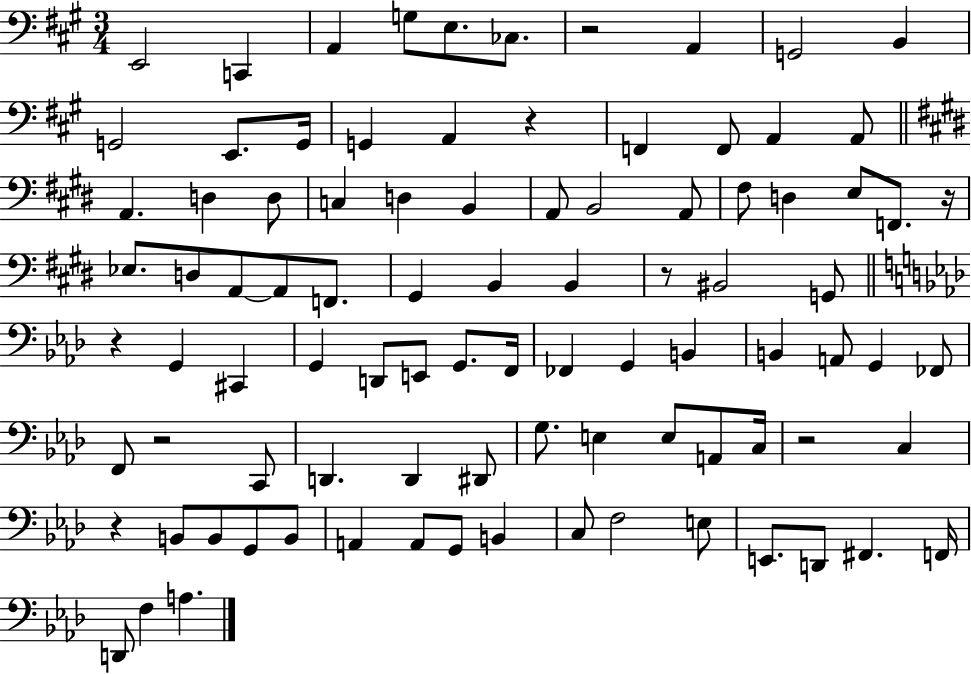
{
  \clef bass
  \numericTimeSignature
  \time 3/4
  \key a \major
  e,2 c,4 | a,4 g8 e8. ces8. | r2 a,4 | g,2 b,4 | \break g,2 e,8. g,16 | g,4 a,4 r4 | f,4 f,8 a,4 a,8 | \bar "||" \break \key e \major a,4. d4 d8 | c4 d4 b,4 | a,8 b,2 a,8 | fis8 d4 e8 f,8. r16 | \break ees8. d8 a,8~ a,8 f,8. | gis,4 b,4 b,4 | r8 bis,2 g,8 | \bar "||" \break \key aes \major r4 g,4 cis,4 | g,4 d,8 e,8 g,8. f,16 | fes,4 g,4 b,4 | b,4 a,8 g,4 fes,8 | \break f,8 r2 c,8 | d,4. d,4 dis,8 | g8. e4 e8 a,8 c16 | r2 c4 | \break r4 b,8 b,8 g,8 b,8 | a,4 a,8 g,8 b,4 | c8 f2 e8 | e,8. d,8 fis,4. f,16 | \break d,8 f4 a4. | \bar "|."
}